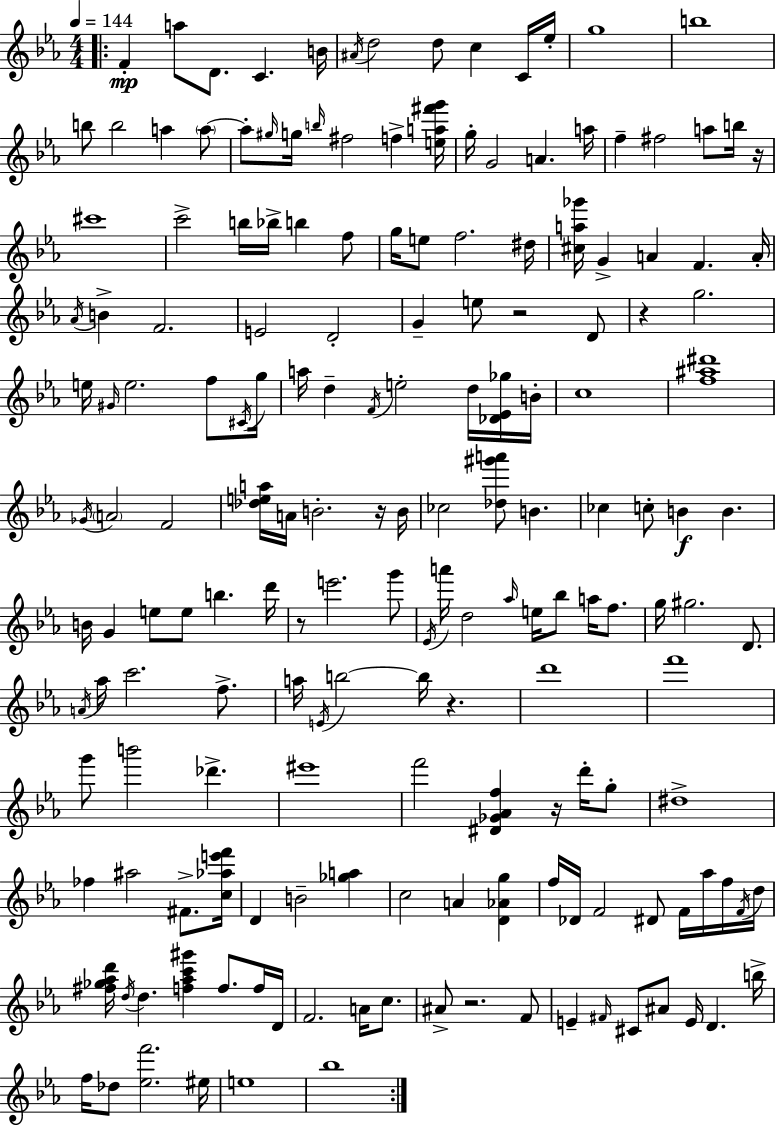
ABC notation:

X:1
T:
M:4/4
L:1/8
Q:1/4=144
K:Eb
|: !mp!.F2 =a D3/2 C3 =B/2 | {/^A/2} d4 d c2 C/2 .e/2 | g8 | =b8 |
=b =b4 =a2 =a- | .=a {^g/2} =g/2 {=b/2} ^f4 !accent!=f2 [=e=a^f'=g']/2 | .g/2 G4 =A3 =a/2 | !tenuto!f2 ^f4 =a =b/2 z/2 |
^c'8 | !accent!c'4 =b/2 !accent!_b/2 =b2 f | g/2 =e f6 ^d/2 | [^c=a_g']/2 !accent!=G2 =A2 F3 .=A/2 |
{/A/2} !accent!=B2 F6 | =E4 .D4 | !tenuto!G2 =e z4 D | z2 g6 |
=e/2 {^G/2} =e6 f {/^C/2} =g/2 | =a/2 !tenuto!d2 {/F/2} .=e4 d/2 [_D_E_g]/2 .=B/2 | c8 | [f^a^d']8 |
{/_G/2} =A4 F4 | [_d=e=a]/2 =A/2 .=B6 z/2 =B/2 | _c4 [_d^g'=a'] =B3 | _c2 .=c !f!=B2 =B3 |
=B/2 G2 =e =e =b3 d'/2 | z =e'6 g' | {/E/2} =a'/2 d4 {_a/2} =e/2 b =a/2 f3/2 | g/2 ^g6 D3/2 |
{/=A/2} _a/2 c'6 !accent!f3/2 | =a/2 {/=E/2} =b4- =b/2 z3 | d'8 | f'8 |
g' =b'4 !accent!_d'3 | ^e'8 | f'4 [^D_GAf]2 z/2 .=d'/2 .=g | !accent!^d8 |
_f2 ^a4 !accent!^F3/2 [c_a=e'=f']/2 | D2 !tenuto!=B4 [_g=a]2 | c4 =A2 [D_Ag]2 | f/2 _D/2 F4 ^D F/2 a/2 f/2 {/F/2} =d/2 |
[^f_gad']/2 {/d/2} d3 [=fac'^g']2 =f3/2 =f/2 D/2 | F6 =A/2 c3/2 | !accent!^A z6 F | !tenuto!=E2 {^F/2} ^C ^A =E/2 D3 !accent!=b/2 |
f/2 _d [ef']6 ^e/2 | =e8 | b8 :|